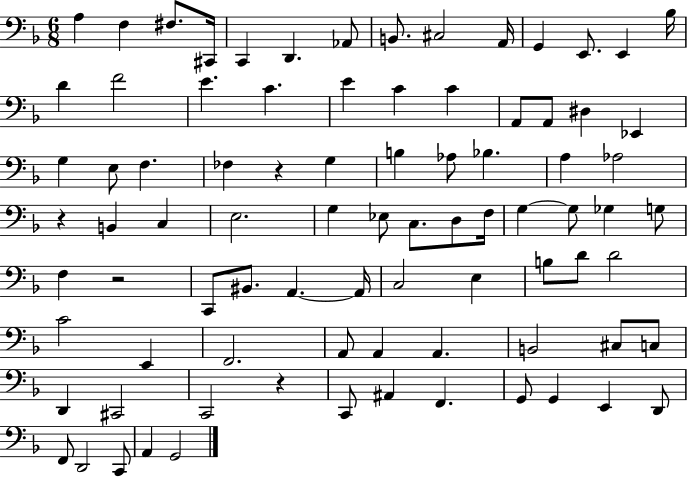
{
  \clef bass
  \numericTimeSignature
  \time 6/8
  \key f \major
  a4 f4 fis8. cis,16 | c,4 d,4. aes,8 | b,8. cis2 a,16 | g,4 e,8. e,4 bes16 | \break d'4 f'2 | e'4. c'4. | e'4 c'4 c'4 | a,8 a,8 dis4 ees,4 | \break g4 e8 f4. | fes4 r4 g4 | b4 aes8 bes4. | a4 aes2 | \break r4 b,4 c4 | e2. | g4 ees8 c8. d8 f16 | g4~ g8 ges4 g8 | \break f4 r2 | c,8 bis,8. a,4.~ a,16 | c2 e4 | b8 d'8 d'2 | \break c'2 e,4 | f,2. | a,8 a,4 a,4. | b,2 cis8 c8 | \break d,4 cis,2 | c,2 r4 | c,8 ais,4 f,4. | g,8 g,4 e,4 d,8 | \break f,8 d,2 c,8 | a,4 g,2 | \bar "|."
}